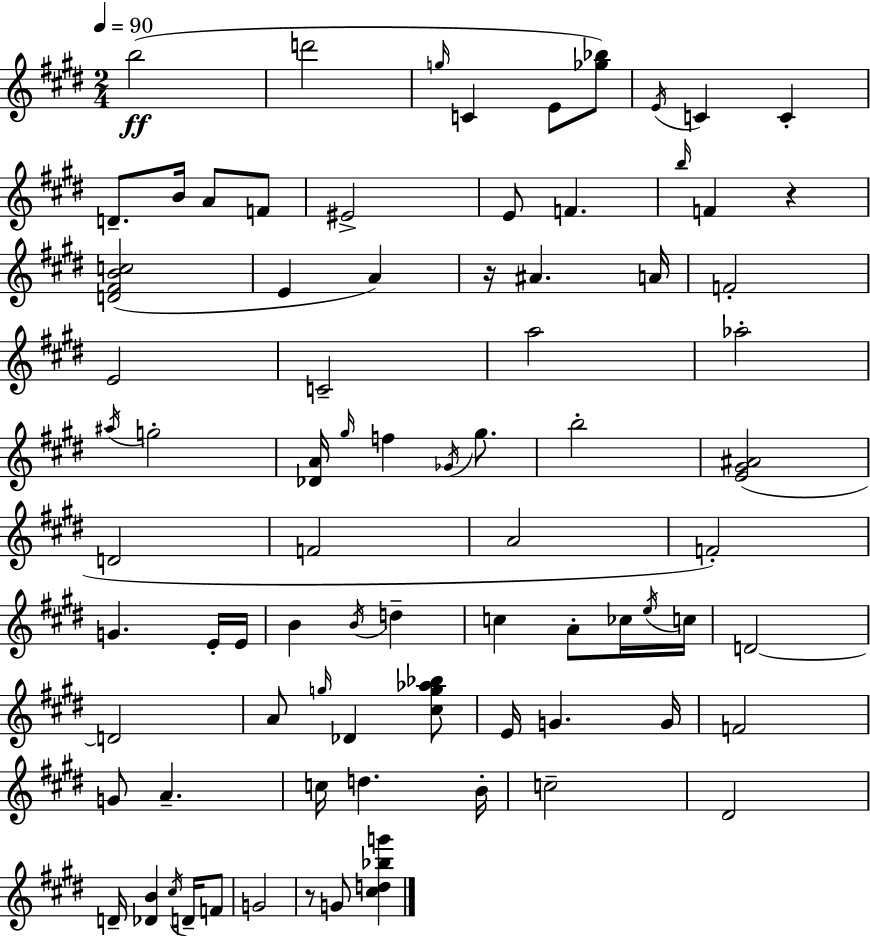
X:1
T:
M:2/4
L:1/8
Q:1/4=90
K:E
(!ff!b4 | =d'4 | {=g/2} =C2 E [_g_b]) | {/E/2} =C2 .=C2 |
!tenuto!=D3/2 B/2 A =F | !accent!^E4 | E =F3 | {b/2} =F2 z2 |
([=DFB=c]4 | E2 A2) | z/2 ^A3 =A/2 | .=F4 |
E4 | !tenuto!=C4 | a4 | ._a4 |
{/^a/2} .=g4 | [_DA]/2 {g/2} =f2 {/_G/2} ^g3/2 | .b4 | ([EG^A]4 |
=D4 | =F4 | A4 | .=F4) |
=G3 .E/2 E/2 | B2 {/B/2} !tenuto!=d2 | =c2 .A _c/2 {/e/2} =c/2 | =D4- |
=D4 | A {=g/2} _D2 [c=g_a_b] | E/2 =G3 =G/2 | =F4 |
=G !tenuto!A3 | =c/2 =d3 .B/2 | !tenuto!=c4 | D4 |
!tenuto!=D/2 [_DB]2 {/c/2} !tenuto!=D/2 =F | =G4 | z =G [c=d_b=g']2 |]